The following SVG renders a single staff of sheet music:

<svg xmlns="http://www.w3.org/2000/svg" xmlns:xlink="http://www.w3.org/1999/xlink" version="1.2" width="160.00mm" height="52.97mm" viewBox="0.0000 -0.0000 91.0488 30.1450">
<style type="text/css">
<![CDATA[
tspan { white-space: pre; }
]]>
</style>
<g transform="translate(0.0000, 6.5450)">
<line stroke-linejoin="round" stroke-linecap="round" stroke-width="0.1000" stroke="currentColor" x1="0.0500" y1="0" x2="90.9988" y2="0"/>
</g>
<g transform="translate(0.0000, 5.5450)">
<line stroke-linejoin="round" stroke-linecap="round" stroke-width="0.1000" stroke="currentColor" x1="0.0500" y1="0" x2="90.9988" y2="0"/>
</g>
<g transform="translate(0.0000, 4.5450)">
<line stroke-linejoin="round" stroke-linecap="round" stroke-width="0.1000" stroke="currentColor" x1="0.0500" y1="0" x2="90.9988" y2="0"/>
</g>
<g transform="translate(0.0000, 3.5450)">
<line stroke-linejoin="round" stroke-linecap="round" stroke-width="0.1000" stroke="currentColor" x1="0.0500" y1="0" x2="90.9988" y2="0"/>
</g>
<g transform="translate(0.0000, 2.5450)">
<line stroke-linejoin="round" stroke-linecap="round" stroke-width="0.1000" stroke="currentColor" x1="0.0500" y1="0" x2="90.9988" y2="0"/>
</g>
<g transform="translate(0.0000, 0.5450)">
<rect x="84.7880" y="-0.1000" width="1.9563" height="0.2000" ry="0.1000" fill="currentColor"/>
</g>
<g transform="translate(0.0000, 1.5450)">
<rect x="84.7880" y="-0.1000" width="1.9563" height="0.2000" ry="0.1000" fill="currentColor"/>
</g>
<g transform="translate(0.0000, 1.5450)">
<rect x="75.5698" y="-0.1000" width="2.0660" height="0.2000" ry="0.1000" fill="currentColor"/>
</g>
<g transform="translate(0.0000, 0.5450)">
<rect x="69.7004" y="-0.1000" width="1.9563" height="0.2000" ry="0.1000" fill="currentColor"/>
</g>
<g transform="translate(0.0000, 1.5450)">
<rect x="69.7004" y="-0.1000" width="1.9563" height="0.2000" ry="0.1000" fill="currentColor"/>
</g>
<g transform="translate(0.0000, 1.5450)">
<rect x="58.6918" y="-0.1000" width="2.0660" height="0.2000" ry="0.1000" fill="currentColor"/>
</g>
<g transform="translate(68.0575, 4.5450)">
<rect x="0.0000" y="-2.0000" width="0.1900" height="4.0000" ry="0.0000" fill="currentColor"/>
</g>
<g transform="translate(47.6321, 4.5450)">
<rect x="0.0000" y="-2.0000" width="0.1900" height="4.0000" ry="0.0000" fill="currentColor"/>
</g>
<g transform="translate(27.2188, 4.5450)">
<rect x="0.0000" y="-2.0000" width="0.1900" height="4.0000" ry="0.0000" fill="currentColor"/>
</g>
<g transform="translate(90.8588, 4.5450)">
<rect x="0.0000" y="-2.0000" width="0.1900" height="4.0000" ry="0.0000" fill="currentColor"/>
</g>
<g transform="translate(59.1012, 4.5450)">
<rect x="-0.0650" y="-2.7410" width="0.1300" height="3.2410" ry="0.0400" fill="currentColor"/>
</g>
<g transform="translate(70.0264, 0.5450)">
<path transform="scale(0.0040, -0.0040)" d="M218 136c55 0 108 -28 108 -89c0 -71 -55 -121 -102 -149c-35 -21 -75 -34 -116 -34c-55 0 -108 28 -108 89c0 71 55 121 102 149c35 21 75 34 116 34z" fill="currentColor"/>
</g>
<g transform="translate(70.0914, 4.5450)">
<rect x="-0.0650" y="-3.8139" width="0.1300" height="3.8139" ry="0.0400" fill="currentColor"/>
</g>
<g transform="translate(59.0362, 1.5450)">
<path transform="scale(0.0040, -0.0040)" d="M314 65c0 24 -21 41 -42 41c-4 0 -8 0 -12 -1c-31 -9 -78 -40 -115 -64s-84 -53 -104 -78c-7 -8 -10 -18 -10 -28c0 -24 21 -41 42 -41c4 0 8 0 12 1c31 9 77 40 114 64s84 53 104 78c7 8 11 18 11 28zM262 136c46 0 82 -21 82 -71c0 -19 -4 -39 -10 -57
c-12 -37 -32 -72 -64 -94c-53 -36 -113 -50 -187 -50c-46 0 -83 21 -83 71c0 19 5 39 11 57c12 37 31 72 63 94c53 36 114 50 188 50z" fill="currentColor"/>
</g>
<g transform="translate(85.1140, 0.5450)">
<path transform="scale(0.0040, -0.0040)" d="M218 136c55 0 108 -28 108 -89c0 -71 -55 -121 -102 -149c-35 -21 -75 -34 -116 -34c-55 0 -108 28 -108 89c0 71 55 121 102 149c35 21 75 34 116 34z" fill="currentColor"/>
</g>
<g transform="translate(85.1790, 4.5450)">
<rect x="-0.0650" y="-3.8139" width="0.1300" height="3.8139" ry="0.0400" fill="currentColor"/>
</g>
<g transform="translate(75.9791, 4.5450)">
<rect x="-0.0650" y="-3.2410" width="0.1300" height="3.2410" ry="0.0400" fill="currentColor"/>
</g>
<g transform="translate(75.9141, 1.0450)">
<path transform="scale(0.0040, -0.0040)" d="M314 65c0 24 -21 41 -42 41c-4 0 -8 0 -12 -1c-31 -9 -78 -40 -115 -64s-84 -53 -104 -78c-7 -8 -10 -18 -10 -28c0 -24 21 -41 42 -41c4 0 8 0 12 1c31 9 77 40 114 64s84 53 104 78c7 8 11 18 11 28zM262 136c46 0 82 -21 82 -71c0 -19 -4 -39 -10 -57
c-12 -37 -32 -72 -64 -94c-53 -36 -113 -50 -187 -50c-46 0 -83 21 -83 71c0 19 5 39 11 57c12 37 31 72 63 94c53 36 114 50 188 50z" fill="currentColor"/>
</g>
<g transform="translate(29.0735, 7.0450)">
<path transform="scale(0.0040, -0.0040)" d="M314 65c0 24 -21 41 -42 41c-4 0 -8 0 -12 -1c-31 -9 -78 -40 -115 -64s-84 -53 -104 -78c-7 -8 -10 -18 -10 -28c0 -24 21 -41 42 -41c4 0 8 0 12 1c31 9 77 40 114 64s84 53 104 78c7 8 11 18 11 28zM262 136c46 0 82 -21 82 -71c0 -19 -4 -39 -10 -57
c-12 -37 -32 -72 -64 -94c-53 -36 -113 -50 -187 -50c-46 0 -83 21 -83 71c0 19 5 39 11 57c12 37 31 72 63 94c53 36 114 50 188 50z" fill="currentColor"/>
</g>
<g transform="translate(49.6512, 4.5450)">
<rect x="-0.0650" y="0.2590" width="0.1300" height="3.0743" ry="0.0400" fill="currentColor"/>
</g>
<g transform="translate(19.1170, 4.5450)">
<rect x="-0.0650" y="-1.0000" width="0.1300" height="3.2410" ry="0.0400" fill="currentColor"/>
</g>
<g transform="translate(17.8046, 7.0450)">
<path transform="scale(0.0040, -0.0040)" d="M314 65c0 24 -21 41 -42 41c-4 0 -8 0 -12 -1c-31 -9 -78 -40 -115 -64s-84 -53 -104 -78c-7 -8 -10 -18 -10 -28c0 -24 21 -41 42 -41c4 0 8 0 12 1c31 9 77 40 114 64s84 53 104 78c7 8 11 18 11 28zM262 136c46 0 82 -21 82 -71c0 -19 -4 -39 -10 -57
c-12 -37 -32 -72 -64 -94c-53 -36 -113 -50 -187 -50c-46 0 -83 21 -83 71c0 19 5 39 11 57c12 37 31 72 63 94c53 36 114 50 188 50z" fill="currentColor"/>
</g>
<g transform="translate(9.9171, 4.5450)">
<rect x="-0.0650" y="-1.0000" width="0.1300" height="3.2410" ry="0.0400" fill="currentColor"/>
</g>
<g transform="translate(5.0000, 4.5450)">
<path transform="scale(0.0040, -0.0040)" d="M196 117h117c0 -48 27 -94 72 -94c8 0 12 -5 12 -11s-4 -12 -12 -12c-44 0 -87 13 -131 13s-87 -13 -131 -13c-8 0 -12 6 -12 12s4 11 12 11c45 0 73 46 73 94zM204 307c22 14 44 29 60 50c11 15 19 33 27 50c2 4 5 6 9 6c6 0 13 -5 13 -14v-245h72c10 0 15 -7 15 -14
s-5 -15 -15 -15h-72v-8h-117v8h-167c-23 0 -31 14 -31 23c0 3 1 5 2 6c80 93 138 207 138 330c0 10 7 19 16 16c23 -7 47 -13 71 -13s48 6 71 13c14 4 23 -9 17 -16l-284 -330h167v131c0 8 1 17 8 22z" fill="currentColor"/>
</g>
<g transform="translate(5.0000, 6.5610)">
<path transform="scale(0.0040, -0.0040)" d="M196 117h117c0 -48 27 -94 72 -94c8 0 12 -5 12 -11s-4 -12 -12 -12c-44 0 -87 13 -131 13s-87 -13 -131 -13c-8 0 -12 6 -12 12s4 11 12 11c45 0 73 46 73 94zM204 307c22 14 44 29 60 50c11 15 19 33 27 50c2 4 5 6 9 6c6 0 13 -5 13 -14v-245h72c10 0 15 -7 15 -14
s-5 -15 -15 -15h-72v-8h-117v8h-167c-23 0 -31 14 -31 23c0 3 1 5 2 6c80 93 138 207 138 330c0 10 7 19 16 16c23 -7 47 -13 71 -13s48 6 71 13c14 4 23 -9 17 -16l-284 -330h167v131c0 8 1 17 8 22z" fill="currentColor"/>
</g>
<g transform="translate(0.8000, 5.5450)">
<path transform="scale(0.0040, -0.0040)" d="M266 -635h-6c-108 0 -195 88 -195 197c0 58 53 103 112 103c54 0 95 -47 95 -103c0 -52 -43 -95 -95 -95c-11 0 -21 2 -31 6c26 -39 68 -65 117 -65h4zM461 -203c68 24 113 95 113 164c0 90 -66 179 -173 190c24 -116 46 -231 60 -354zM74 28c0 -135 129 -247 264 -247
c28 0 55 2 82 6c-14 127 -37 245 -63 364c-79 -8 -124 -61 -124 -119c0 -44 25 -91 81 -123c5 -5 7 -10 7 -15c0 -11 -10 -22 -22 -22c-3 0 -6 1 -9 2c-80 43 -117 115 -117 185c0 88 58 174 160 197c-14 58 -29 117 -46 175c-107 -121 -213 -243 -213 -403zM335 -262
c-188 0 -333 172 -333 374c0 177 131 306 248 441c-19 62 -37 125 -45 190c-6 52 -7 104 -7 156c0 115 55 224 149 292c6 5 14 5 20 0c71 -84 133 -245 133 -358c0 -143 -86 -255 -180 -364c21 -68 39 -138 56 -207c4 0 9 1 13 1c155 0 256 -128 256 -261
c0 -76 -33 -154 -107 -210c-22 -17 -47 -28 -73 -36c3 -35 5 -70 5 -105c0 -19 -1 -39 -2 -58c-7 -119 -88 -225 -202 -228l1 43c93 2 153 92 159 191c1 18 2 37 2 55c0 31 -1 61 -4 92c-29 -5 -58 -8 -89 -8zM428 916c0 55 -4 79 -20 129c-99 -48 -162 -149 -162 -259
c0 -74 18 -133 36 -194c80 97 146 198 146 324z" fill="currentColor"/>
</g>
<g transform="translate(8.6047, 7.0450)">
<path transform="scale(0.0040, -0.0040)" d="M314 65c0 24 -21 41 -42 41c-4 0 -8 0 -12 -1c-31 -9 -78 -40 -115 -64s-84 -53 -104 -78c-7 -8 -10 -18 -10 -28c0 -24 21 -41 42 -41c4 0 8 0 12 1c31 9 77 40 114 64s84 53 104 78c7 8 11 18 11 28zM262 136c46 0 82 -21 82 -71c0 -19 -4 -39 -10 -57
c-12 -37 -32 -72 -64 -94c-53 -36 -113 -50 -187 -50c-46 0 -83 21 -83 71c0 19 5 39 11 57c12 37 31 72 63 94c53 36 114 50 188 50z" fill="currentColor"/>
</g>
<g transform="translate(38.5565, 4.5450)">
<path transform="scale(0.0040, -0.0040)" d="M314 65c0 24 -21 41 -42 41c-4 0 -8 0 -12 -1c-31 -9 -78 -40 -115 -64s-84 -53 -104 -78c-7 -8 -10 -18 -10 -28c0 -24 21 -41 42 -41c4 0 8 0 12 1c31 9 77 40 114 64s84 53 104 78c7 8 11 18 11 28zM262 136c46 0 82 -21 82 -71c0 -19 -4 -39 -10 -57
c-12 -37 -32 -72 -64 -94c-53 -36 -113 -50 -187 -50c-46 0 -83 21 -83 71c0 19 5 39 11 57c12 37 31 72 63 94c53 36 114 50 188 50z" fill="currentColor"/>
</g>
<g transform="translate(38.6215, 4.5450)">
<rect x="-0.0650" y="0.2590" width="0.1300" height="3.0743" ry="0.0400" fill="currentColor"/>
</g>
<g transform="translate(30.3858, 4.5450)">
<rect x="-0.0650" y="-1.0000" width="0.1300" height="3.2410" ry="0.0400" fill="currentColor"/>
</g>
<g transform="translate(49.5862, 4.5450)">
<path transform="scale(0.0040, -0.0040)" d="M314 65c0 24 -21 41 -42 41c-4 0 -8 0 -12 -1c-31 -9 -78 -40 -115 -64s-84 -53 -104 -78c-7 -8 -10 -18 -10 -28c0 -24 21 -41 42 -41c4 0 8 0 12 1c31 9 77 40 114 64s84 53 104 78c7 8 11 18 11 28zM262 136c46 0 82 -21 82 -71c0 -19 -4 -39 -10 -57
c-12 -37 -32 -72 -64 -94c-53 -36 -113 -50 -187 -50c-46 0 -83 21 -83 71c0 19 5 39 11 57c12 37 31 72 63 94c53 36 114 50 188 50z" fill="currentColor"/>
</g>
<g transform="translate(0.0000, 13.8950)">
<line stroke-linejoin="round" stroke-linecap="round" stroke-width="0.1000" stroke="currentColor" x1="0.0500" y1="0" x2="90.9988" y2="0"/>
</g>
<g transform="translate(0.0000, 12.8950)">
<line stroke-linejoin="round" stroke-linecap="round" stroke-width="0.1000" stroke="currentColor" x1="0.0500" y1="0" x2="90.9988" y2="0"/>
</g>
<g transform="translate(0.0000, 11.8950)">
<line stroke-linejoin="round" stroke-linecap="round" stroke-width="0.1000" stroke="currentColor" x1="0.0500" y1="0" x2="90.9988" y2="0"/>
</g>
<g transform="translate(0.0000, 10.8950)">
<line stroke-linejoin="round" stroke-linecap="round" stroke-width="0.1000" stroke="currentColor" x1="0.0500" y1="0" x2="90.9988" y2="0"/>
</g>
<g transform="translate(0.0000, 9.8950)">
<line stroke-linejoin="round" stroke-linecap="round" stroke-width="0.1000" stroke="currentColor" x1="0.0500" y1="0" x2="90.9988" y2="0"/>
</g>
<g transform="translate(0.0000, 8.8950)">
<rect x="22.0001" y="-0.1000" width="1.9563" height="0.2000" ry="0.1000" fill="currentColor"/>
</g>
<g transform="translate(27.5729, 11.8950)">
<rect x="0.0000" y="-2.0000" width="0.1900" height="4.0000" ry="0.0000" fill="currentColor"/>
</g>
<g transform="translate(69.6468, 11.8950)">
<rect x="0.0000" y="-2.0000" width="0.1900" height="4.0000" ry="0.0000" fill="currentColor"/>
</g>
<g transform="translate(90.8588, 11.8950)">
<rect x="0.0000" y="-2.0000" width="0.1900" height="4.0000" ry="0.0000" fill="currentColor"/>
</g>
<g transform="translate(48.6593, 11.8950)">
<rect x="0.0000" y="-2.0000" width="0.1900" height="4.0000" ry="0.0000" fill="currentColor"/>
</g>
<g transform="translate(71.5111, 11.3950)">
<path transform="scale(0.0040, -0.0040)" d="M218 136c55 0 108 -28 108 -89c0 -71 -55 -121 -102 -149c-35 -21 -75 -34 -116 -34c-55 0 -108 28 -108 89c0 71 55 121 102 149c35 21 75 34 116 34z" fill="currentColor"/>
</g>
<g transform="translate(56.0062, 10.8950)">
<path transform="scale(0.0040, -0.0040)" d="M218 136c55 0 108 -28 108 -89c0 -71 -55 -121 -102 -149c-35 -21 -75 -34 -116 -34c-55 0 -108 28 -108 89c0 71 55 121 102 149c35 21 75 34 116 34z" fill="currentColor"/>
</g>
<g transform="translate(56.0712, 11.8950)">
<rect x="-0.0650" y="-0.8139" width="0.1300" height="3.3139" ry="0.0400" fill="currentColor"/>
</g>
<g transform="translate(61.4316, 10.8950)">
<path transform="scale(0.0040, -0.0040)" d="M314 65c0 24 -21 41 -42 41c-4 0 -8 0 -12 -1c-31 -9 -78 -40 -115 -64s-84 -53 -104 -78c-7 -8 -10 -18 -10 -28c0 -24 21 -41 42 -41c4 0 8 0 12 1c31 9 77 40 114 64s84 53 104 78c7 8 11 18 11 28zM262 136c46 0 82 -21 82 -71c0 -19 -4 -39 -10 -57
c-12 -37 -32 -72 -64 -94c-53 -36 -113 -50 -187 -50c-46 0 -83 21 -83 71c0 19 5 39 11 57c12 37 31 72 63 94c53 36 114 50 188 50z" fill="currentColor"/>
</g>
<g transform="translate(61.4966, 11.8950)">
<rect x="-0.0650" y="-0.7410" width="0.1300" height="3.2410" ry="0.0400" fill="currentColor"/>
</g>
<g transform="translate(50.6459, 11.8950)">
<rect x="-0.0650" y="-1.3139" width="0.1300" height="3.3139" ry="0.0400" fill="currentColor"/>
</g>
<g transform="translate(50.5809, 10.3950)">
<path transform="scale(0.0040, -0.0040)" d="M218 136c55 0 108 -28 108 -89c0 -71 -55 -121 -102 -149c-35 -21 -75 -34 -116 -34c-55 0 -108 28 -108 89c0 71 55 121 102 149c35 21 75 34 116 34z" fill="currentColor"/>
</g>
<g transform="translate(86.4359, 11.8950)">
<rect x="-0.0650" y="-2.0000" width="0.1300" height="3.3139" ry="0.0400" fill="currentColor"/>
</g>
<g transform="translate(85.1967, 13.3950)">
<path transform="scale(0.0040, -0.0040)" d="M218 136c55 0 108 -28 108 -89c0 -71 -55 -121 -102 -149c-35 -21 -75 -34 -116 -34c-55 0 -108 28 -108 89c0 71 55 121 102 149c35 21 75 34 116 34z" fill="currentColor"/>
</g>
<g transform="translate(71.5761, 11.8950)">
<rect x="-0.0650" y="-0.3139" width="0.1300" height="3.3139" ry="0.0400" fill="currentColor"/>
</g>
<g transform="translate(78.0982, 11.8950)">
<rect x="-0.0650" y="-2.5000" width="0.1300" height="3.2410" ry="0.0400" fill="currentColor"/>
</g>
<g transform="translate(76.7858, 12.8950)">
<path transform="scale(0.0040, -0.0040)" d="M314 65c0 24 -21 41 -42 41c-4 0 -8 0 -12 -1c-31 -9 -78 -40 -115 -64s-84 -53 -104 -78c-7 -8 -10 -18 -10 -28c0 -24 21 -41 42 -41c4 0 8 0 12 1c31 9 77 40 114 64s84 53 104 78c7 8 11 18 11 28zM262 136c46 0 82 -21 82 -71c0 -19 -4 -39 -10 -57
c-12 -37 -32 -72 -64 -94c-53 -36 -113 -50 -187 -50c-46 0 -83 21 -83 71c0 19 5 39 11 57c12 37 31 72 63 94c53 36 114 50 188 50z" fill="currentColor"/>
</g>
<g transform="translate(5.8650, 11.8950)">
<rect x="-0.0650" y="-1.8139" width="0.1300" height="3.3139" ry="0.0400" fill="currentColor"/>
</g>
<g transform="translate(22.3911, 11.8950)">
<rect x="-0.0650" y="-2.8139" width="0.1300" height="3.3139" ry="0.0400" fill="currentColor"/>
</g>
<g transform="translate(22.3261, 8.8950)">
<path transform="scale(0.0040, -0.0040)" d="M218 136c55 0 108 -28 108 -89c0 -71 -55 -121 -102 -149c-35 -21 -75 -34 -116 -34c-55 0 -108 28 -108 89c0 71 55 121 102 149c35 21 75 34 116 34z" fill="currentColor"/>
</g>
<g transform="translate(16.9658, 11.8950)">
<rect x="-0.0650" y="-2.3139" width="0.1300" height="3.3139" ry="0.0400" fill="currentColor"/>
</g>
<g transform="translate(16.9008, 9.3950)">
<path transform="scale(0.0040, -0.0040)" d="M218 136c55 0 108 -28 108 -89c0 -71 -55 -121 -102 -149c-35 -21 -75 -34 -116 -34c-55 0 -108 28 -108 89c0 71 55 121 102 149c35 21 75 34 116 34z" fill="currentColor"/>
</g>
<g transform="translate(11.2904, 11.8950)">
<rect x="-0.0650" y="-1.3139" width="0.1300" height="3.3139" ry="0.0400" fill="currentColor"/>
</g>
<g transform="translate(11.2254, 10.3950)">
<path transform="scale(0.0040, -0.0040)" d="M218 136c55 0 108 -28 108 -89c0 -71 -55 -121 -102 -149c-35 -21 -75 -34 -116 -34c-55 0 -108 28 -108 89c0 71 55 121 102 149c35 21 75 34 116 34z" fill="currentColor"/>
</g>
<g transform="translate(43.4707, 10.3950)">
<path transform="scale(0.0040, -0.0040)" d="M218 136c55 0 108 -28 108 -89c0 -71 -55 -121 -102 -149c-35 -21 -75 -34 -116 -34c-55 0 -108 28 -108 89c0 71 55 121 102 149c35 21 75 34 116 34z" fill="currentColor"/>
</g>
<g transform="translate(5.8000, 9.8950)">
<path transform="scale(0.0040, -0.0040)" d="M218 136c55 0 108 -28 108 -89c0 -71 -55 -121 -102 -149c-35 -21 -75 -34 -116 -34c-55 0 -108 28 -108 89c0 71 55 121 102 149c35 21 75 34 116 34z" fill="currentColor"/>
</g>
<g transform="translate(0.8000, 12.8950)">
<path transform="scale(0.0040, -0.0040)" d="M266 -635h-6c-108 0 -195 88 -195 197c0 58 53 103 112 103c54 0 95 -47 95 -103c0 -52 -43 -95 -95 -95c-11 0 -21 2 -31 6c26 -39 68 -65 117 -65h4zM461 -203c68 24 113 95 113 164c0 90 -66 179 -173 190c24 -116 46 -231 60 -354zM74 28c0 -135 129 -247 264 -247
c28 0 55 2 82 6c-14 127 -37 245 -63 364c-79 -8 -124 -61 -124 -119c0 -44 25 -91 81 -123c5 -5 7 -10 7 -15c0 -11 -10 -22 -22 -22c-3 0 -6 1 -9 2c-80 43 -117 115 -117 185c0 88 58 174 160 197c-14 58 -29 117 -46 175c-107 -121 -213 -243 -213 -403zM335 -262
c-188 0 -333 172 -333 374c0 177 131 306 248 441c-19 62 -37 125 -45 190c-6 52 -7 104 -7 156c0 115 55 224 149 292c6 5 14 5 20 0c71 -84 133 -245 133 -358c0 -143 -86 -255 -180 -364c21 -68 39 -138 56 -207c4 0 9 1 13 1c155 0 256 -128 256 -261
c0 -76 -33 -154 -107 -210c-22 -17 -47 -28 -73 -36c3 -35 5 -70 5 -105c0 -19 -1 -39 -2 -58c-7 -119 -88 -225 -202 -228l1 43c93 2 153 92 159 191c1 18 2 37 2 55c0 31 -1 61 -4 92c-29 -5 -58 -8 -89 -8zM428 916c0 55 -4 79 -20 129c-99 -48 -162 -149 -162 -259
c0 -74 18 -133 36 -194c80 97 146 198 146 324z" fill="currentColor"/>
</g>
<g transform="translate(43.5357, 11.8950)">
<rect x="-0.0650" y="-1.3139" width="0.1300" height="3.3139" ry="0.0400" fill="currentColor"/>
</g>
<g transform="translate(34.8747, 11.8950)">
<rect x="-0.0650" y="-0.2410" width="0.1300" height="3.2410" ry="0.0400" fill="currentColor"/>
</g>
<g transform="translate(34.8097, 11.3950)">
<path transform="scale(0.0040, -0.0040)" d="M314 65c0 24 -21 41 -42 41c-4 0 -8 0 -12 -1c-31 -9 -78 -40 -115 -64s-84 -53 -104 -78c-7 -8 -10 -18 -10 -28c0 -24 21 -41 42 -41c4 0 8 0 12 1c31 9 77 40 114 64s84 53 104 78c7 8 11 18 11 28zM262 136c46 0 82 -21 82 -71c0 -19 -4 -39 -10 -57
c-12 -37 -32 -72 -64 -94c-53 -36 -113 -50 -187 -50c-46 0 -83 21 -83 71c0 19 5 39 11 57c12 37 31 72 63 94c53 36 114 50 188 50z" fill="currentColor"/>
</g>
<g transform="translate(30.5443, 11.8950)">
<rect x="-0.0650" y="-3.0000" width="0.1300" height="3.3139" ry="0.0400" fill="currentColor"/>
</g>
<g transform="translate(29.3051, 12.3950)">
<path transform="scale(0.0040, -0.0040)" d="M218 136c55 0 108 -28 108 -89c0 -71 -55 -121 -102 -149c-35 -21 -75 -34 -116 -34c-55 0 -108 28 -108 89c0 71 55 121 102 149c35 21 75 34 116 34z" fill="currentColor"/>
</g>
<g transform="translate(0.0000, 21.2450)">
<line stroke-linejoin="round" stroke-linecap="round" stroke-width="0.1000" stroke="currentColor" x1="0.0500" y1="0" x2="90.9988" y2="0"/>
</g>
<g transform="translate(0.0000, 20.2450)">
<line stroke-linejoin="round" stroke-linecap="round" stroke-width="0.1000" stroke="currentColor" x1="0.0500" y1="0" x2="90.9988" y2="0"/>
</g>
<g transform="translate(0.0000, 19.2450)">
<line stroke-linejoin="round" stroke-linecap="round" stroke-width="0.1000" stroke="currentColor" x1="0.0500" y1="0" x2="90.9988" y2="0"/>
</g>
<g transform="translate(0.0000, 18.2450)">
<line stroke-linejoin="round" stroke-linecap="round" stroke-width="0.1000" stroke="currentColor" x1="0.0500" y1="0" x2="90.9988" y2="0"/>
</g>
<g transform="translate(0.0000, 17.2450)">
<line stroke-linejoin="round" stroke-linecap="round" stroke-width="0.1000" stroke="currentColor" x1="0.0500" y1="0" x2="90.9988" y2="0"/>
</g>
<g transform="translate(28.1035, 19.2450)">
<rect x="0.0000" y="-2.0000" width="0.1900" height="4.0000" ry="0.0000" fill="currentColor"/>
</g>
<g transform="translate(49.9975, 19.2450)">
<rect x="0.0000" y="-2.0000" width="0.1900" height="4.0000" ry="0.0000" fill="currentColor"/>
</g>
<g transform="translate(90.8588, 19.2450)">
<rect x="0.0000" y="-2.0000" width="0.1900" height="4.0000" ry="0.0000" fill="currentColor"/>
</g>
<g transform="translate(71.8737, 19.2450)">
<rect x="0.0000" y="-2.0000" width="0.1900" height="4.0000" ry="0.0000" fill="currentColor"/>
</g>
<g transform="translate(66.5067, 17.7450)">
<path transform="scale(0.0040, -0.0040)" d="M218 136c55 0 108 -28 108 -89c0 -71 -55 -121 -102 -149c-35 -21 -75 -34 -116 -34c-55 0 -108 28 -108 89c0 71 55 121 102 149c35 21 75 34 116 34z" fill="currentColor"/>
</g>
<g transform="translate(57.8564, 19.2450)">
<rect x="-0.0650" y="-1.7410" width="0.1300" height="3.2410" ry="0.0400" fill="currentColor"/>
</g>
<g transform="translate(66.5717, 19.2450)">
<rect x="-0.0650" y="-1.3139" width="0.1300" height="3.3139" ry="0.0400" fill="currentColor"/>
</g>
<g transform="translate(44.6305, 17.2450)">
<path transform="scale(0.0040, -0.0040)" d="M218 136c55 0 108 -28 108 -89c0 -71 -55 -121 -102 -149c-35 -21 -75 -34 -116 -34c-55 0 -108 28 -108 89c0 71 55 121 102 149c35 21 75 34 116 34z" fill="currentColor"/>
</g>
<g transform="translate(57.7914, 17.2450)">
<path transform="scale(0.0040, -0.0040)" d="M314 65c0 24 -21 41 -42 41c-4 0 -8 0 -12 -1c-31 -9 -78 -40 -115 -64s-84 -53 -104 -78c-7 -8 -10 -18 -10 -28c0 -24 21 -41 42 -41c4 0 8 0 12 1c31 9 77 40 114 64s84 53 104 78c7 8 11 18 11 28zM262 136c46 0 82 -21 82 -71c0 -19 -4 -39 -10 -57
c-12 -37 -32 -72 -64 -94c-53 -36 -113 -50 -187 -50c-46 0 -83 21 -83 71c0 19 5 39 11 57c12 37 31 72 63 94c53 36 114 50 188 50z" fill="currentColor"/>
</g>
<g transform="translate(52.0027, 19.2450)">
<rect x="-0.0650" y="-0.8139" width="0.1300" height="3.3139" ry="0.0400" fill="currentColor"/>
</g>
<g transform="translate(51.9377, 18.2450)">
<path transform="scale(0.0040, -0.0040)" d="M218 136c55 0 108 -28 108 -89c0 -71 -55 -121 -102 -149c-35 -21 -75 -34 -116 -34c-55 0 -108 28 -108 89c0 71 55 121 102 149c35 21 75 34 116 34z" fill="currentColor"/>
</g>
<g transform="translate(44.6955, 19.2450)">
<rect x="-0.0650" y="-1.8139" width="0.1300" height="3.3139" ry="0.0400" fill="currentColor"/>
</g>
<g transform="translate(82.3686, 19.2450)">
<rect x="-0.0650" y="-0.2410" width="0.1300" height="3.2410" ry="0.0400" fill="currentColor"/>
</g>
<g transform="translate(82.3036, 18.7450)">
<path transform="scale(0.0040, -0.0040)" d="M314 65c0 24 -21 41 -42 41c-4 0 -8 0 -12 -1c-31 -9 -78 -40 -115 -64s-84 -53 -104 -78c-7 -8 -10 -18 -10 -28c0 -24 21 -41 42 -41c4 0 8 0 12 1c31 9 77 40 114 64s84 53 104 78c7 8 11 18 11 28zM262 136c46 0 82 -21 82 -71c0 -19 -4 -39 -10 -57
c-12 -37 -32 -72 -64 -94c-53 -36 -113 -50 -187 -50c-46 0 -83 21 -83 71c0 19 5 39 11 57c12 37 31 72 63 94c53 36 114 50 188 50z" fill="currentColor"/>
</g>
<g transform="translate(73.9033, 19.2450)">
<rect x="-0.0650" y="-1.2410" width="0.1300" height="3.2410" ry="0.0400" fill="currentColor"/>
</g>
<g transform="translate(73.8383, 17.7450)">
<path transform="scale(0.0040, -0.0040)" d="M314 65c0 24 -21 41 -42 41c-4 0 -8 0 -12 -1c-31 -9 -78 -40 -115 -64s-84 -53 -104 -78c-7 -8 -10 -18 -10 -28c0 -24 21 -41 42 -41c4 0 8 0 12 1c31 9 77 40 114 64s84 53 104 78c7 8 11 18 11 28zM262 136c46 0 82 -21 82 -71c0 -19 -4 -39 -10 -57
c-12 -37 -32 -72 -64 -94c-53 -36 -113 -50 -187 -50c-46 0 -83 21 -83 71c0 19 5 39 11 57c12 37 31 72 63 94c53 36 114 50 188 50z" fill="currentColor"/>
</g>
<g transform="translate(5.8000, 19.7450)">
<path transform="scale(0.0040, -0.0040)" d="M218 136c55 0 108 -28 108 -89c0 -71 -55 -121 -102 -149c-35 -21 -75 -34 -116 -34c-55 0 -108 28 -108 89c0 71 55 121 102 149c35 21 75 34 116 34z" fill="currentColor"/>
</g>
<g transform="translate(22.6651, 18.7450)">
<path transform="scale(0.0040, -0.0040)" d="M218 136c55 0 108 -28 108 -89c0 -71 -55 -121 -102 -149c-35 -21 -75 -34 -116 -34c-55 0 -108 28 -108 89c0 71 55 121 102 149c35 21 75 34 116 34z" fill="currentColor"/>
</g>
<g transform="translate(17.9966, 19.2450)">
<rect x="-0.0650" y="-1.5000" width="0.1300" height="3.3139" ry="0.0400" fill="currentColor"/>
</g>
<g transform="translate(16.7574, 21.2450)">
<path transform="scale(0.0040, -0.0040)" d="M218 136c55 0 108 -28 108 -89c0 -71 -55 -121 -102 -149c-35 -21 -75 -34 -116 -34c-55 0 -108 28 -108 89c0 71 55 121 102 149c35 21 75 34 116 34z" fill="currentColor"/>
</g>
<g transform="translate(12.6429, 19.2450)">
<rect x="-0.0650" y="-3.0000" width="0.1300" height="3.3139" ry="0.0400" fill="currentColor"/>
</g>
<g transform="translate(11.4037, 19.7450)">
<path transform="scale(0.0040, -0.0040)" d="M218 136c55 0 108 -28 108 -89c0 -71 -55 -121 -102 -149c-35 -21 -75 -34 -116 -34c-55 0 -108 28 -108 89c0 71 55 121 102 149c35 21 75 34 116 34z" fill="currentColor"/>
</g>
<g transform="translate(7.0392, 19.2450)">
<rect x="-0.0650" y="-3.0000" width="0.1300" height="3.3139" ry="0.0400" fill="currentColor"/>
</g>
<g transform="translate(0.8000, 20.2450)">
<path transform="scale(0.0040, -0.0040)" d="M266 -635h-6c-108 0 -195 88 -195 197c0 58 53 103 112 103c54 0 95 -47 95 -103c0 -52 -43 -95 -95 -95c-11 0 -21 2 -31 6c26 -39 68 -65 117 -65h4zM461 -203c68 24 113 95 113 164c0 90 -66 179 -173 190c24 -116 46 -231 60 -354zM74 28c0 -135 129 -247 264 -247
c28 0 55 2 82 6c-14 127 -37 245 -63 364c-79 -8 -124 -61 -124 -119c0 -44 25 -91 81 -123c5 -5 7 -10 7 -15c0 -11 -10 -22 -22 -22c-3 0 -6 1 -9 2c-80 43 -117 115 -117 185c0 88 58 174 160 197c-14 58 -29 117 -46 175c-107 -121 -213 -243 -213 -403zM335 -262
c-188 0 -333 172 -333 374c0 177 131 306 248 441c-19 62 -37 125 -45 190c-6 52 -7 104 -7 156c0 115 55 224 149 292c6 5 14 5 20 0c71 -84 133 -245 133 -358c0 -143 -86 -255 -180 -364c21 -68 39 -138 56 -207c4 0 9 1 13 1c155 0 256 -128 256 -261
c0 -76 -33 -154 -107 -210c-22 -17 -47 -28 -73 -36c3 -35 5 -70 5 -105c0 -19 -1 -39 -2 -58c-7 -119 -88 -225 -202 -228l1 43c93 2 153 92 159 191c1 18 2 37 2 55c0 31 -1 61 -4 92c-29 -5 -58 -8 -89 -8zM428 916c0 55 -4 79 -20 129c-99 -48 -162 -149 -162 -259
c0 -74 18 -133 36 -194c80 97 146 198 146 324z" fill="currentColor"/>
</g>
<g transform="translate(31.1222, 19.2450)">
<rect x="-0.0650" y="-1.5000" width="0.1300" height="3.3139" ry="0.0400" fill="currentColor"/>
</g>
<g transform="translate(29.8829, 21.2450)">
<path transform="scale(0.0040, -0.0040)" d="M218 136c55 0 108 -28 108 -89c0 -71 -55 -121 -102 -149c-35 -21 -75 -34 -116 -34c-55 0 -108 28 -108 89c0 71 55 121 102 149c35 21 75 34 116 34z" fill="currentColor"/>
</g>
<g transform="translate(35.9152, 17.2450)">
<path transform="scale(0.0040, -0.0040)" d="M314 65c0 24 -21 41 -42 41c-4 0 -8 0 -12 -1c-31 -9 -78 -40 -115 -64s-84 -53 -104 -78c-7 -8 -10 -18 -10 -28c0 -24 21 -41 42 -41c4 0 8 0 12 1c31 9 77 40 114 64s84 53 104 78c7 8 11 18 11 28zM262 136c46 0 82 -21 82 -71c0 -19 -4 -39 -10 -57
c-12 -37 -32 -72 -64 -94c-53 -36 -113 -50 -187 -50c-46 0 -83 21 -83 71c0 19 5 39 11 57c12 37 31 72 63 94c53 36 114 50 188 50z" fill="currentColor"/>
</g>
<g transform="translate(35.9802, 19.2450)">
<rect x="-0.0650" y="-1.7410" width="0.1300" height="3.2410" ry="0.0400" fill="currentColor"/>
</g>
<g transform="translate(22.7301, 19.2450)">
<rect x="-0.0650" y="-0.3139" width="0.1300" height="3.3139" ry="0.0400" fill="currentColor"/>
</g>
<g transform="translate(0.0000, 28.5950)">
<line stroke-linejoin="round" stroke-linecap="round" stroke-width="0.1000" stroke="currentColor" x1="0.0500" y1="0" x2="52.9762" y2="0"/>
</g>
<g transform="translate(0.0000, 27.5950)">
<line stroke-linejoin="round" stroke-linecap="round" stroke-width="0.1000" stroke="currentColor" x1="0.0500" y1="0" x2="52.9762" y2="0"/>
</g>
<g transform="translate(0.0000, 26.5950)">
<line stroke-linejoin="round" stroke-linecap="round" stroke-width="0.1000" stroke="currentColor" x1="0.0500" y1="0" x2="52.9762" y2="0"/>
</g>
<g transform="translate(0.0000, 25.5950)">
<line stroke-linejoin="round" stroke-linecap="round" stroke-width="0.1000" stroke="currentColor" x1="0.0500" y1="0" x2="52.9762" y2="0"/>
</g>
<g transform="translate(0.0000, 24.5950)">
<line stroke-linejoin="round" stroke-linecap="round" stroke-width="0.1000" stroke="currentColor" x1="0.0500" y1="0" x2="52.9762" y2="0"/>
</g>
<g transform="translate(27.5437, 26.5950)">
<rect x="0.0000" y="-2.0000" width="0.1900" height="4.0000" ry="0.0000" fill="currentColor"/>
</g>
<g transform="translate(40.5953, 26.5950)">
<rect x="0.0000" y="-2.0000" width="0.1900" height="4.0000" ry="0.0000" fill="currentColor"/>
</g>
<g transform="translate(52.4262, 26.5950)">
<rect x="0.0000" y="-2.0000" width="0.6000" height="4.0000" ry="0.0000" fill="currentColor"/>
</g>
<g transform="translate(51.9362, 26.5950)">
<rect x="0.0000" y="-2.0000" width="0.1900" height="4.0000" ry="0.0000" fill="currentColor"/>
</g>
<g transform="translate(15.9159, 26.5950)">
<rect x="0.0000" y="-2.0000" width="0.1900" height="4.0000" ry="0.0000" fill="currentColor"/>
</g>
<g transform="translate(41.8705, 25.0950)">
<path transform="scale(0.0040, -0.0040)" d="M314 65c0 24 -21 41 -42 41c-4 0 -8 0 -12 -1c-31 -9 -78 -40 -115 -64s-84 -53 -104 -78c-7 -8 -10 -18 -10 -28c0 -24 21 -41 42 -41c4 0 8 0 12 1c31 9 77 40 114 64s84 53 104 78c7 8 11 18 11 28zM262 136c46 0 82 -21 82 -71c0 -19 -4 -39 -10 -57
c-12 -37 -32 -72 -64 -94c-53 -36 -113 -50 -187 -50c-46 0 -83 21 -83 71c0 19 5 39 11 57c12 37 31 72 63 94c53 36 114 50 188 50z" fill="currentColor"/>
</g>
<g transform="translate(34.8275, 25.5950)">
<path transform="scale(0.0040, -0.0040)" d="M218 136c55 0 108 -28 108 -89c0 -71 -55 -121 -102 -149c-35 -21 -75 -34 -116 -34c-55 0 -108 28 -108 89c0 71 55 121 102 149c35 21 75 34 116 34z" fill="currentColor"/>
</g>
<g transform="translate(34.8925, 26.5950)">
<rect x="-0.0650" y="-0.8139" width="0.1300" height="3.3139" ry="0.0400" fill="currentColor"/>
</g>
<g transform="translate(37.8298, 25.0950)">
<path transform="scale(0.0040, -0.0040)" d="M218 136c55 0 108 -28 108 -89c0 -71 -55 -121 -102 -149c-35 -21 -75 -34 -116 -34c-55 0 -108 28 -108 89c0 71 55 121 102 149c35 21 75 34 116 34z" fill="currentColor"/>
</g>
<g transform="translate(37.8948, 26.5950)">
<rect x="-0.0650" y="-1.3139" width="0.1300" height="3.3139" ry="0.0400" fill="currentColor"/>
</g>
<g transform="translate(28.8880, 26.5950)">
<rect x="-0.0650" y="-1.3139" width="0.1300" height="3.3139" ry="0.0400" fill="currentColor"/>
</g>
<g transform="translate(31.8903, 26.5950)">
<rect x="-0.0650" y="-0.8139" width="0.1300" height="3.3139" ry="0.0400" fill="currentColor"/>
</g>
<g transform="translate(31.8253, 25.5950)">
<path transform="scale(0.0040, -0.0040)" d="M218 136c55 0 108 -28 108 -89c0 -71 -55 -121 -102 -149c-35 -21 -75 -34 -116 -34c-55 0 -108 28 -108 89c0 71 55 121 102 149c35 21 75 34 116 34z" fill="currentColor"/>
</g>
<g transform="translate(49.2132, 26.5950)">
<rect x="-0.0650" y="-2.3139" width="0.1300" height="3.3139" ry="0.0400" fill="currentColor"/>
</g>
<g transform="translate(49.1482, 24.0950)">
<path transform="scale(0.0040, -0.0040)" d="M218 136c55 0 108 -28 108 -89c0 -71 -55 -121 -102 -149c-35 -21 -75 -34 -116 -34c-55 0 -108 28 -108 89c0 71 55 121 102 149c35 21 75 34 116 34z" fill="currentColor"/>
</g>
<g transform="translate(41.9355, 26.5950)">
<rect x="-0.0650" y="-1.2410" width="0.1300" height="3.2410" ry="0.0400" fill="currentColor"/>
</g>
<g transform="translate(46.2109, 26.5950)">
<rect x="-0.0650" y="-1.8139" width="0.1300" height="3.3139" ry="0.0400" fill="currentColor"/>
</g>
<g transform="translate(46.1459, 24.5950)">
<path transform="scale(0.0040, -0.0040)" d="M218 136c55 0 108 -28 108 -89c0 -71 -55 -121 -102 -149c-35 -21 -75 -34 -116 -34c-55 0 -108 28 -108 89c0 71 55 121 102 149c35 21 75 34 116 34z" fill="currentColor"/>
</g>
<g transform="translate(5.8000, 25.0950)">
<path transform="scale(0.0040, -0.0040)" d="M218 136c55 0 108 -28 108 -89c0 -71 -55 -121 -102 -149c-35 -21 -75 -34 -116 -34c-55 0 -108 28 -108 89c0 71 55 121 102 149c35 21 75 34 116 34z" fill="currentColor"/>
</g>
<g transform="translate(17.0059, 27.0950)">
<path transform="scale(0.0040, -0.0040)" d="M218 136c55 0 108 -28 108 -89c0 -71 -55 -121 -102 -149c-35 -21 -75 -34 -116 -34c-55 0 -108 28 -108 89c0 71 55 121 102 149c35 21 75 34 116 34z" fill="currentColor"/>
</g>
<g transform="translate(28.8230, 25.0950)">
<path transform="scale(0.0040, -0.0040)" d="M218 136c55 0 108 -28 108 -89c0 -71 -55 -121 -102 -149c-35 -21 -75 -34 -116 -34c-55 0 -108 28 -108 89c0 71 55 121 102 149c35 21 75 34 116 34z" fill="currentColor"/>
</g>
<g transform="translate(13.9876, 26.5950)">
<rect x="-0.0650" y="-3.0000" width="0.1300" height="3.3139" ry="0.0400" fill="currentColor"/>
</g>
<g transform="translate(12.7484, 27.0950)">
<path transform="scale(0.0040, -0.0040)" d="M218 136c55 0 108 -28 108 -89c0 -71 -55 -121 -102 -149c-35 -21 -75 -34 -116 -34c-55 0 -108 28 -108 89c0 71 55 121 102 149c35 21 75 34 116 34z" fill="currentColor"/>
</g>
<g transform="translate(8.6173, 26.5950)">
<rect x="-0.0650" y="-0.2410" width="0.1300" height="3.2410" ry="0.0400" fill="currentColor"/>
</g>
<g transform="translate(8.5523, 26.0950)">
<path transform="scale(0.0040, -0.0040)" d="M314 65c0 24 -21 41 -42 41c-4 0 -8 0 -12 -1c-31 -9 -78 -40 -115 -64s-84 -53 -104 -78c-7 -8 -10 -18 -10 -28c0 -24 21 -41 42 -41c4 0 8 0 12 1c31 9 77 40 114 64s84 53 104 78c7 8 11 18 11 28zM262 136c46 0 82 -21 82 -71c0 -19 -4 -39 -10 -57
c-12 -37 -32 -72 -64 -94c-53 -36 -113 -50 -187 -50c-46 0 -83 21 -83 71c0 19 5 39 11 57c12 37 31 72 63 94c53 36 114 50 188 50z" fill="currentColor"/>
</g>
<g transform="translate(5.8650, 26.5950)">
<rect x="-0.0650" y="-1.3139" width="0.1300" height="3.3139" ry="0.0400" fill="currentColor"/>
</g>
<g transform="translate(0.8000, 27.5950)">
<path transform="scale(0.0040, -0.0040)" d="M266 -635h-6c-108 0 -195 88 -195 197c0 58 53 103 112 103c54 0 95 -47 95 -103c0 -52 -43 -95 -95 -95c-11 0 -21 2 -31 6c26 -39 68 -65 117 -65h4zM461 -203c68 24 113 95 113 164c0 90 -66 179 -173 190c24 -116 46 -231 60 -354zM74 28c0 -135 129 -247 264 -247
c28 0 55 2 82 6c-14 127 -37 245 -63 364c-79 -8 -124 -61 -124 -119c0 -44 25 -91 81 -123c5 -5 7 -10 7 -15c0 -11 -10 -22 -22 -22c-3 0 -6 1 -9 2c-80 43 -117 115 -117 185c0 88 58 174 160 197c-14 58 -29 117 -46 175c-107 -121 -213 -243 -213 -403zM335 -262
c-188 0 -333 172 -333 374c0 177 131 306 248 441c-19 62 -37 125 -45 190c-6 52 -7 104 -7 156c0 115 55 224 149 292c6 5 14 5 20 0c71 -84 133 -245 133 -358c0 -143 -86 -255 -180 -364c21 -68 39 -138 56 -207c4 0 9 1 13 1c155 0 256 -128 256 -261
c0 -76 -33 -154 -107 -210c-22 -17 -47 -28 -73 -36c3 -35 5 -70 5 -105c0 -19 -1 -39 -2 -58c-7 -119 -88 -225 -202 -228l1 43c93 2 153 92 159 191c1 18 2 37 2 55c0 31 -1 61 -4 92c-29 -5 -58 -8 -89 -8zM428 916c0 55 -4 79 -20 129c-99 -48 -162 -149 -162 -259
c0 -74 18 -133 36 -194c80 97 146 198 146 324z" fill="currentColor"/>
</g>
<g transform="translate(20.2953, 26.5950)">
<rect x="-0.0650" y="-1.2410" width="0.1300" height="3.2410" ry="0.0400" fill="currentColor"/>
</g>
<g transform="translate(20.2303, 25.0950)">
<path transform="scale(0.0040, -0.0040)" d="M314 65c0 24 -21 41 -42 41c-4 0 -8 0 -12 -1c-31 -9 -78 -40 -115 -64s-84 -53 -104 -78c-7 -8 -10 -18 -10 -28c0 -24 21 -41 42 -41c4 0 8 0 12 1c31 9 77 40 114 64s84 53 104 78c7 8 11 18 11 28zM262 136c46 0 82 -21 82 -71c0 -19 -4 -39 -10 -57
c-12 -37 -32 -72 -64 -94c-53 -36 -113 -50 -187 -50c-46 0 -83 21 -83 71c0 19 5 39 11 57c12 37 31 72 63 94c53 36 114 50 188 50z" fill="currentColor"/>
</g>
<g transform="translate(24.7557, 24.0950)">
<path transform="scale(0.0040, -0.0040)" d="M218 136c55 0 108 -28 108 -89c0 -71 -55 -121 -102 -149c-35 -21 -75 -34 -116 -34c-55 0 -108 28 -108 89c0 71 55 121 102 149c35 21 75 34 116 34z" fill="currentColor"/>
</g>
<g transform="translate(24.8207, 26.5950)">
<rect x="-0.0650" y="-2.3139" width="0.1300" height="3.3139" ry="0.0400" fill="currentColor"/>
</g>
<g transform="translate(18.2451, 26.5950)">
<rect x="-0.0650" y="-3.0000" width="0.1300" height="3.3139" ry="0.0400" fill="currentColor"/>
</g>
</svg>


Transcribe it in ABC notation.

X:1
T:
M:4/4
L:1/8
K:C
D4 D4 | D4 B4 | B4 a4 | c'2 b4 c'2 |
f2 e2 g2 a2 | A2 c4 e2 | e2 d2 d4 | c2 G4 F2 |
A2 A2 E2 c2 | E2 f4 f2 | d2 f4 e2 | e4 c4 |
e2 c4 A2 | A2 e4 g2 | e2 d2 d2 e2 | e4 f2 g2 |]